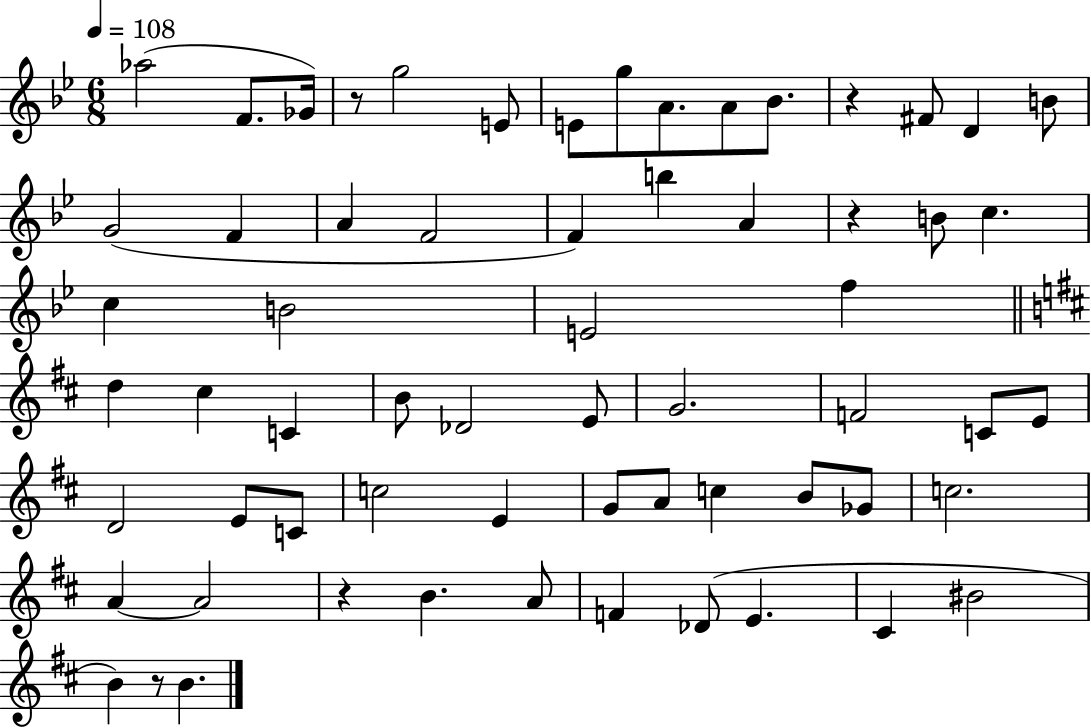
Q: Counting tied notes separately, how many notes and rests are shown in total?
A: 63